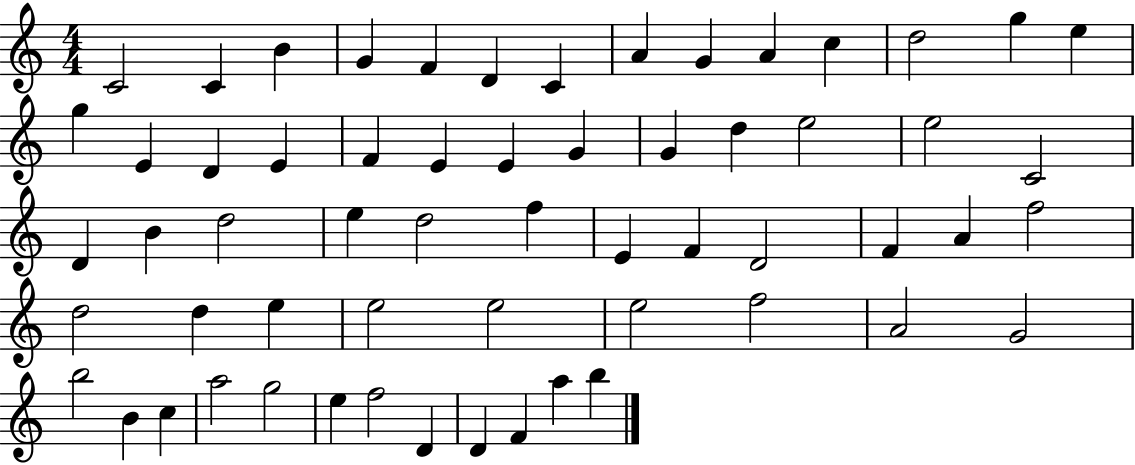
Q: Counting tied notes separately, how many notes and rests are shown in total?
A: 60